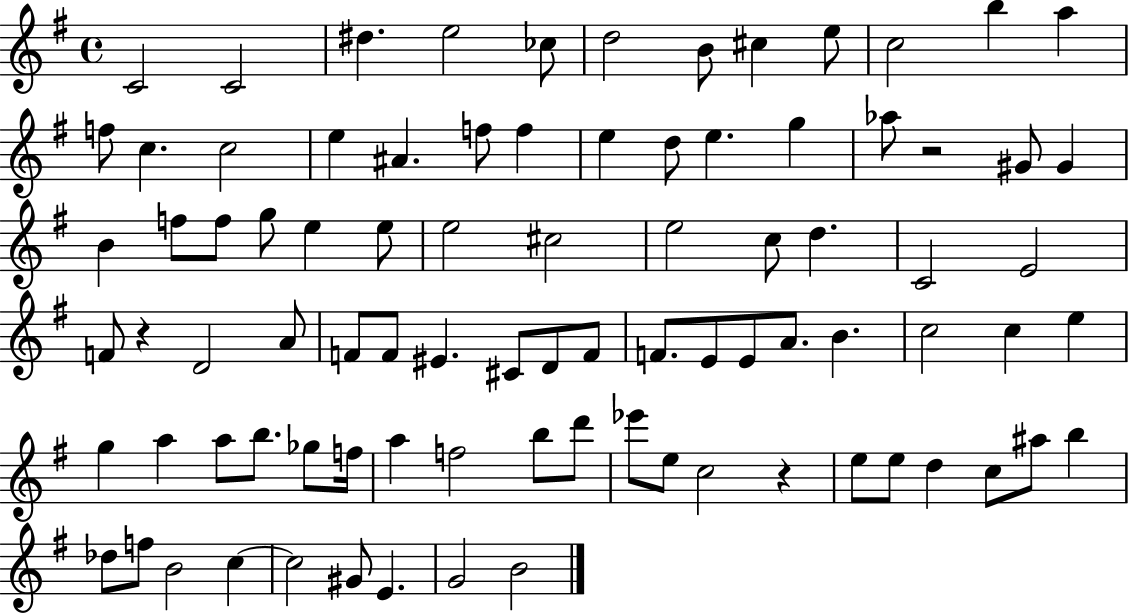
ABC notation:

X:1
T:
M:C
L:1/8
K:G
C4 C4 | ^d3 e4 _c | d4 B ^c2 e | c4 b2 a2 |
=f c3 c4 | e2 ^A3 =f =f2 | e2 d e3 g2 | _a z4 ^G ^G2 |
B2 =f =f g e2 e | e4 ^c4 | e4 c d3 | C4 E4 |
=F z2 D4 A | =F =F ^E3 ^C D =F | =F3/2 E E A3/2 B3 | c4 c2 e2 |
g2 a2 a b3/2 _g =f/2 | a2 =f4 b d' | _e' =e c4 z2 | e e d2 c ^a b2 |
_d =f B4 c2- | c4 ^G E3 | G4 B4 |]